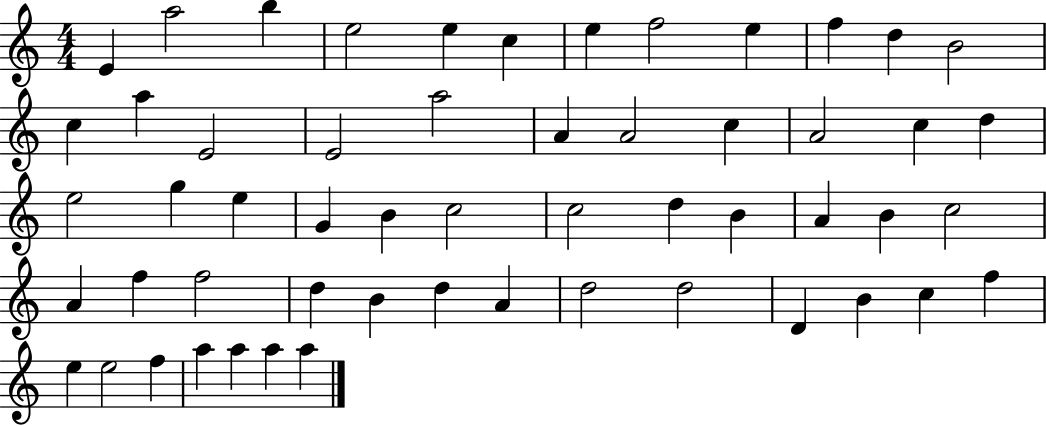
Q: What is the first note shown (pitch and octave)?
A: E4